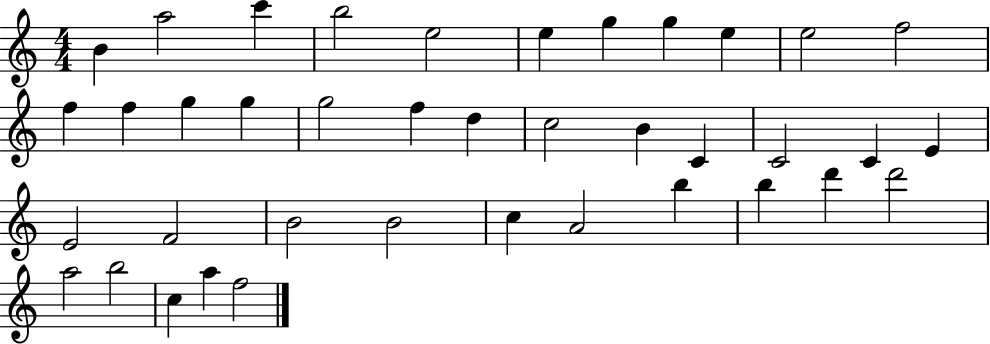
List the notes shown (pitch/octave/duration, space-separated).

B4/q A5/h C6/q B5/h E5/h E5/q G5/q G5/q E5/q E5/h F5/h F5/q F5/q G5/q G5/q G5/h F5/q D5/q C5/h B4/q C4/q C4/h C4/q E4/q E4/h F4/h B4/h B4/h C5/q A4/h B5/q B5/q D6/q D6/h A5/h B5/h C5/q A5/q F5/h